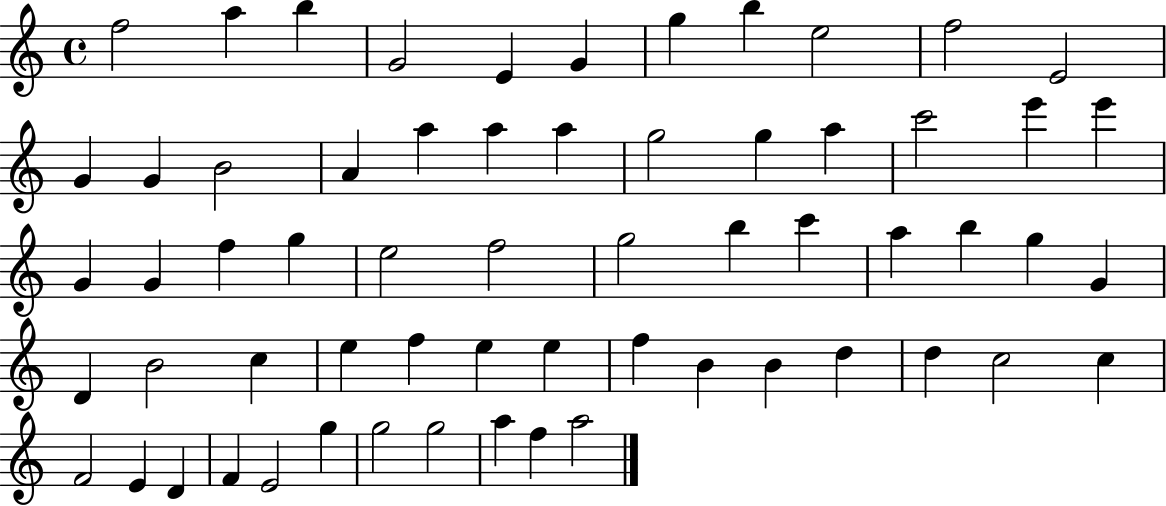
{
  \clef treble
  \time 4/4
  \defaultTimeSignature
  \key c \major
  f''2 a''4 b''4 | g'2 e'4 g'4 | g''4 b''4 e''2 | f''2 e'2 | \break g'4 g'4 b'2 | a'4 a''4 a''4 a''4 | g''2 g''4 a''4 | c'''2 e'''4 e'''4 | \break g'4 g'4 f''4 g''4 | e''2 f''2 | g''2 b''4 c'''4 | a''4 b''4 g''4 g'4 | \break d'4 b'2 c''4 | e''4 f''4 e''4 e''4 | f''4 b'4 b'4 d''4 | d''4 c''2 c''4 | \break f'2 e'4 d'4 | f'4 e'2 g''4 | g''2 g''2 | a''4 f''4 a''2 | \break \bar "|."
}